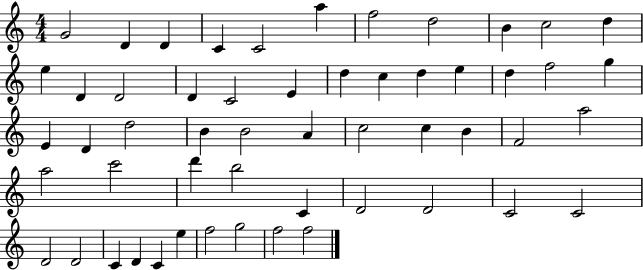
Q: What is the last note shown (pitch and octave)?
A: F5